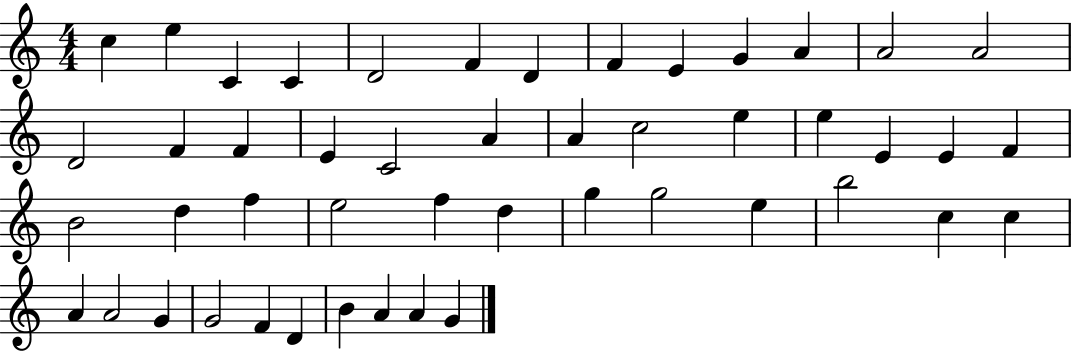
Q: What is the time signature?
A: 4/4